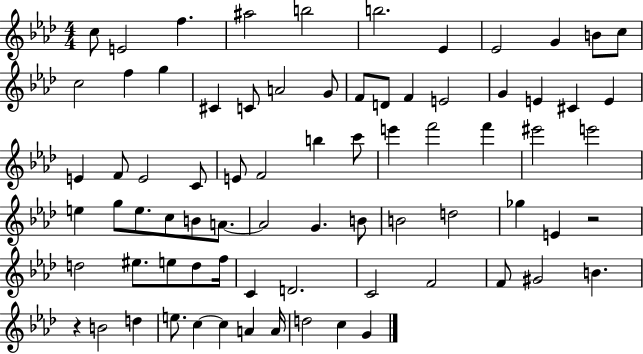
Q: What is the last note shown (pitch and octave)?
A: G4